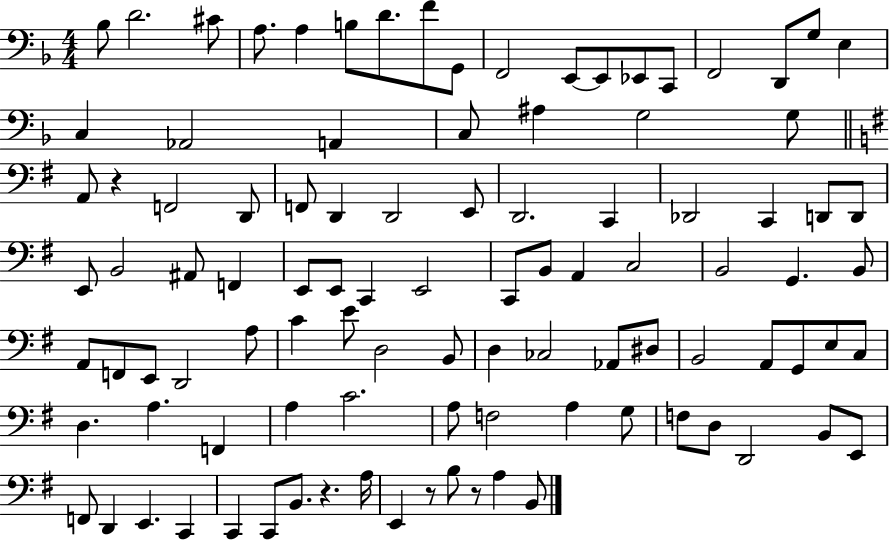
Bb3/e D4/h. C#4/e A3/e. A3/q B3/e D4/e. F4/e G2/e F2/h E2/e E2/e Eb2/e C2/e F2/h D2/e G3/e E3/q C3/q Ab2/h A2/q C3/e A#3/q G3/h G3/e A2/e R/q F2/h D2/e F2/e D2/q D2/h E2/e D2/h. C2/q Db2/h C2/q D2/e D2/e E2/e B2/h A#2/e F2/q E2/e E2/e C2/q E2/h C2/e B2/e A2/q C3/h B2/h G2/q. B2/e A2/e F2/e E2/e D2/h A3/e C4/q E4/e D3/h B2/e D3/q Cb3/h Ab2/e D#3/e B2/h A2/e G2/e E3/e C3/e D3/q. A3/q. F2/q A3/q C4/h. A3/e F3/h A3/q G3/e F3/e D3/e D2/h B2/e E2/e F2/e D2/q E2/q. C2/q C2/q C2/e B2/e. R/q. A3/s E2/q R/e B3/e R/e A3/q B2/e